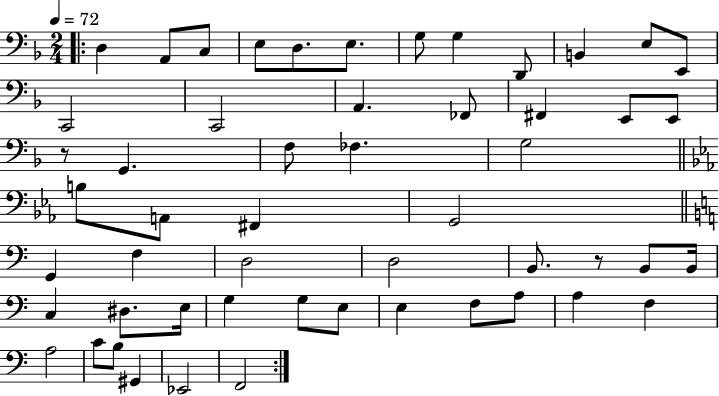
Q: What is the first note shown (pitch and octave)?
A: D3